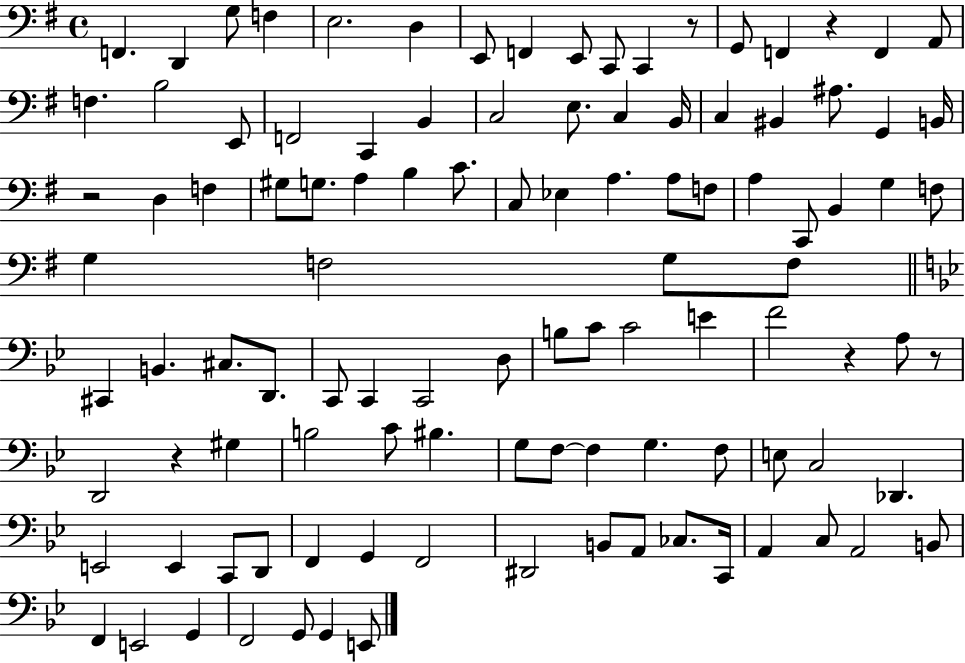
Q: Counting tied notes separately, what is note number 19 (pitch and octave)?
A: F2